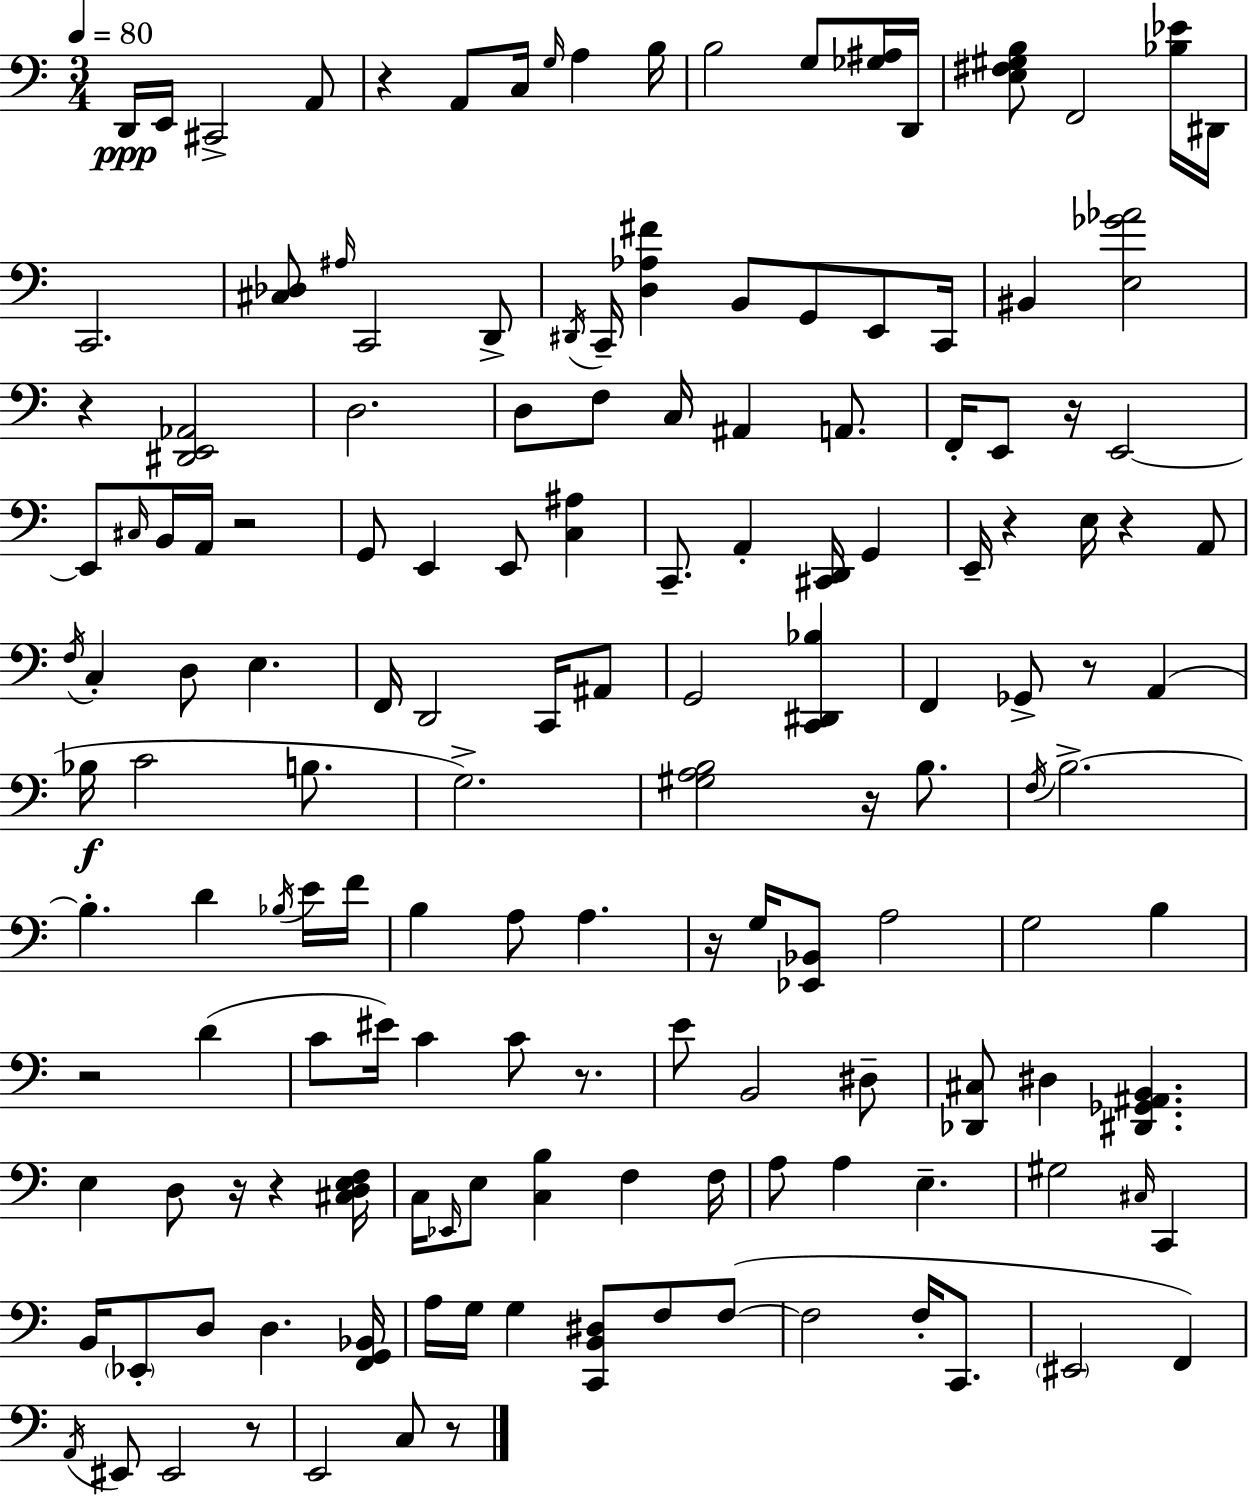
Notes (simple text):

D2/s E2/s C#2/h A2/e R/q A2/e C3/s {G3/s} A3/q B3/s B3/h G3/e [Gb3,A#3]/s D2/s [E3,F#3,G#3,B3]/e F2/h [Bb3,Eb4]/s D#2/s C2/h. [C#3,Db3]/e {A#3/s} C2/h D2/e {D#2/s} C2/s [D3,Ab3,F#4]/q B2/e G2/e E2/e C2/s B#2/q [E3,Gb4,Ab4]/h R/q [D#2,E2,Ab2]/h D3/h. D3/e F3/e C3/s A#2/q A2/e. F2/s E2/e R/s E2/h E2/e {C#3/s} B2/s A2/s R/h G2/e E2/q E2/e [C3,A#3]/q C2/e. A2/q [C#2,D2]/s G2/q E2/s R/q E3/s R/q A2/e {F3/s} C3/q D3/e E3/q. F2/s D2/h C2/s A#2/e G2/h [C2,D#2,Bb3]/q F2/q Gb2/e R/e A2/q Bb3/s C4/h B3/e. G3/h. [G#3,A3,B3]/h R/s B3/e. {F3/s} B3/h. B3/q. D4/q {Bb3/s} E4/s F4/s B3/q A3/e A3/q. R/s G3/s [Eb2,Bb2]/e A3/h G3/h B3/q R/h D4/q C4/e E#4/s C4/q C4/e R/e. E4/e B2/h D#3/e [Db2,C#3]/e D#3/q [D#2,Gb2,A#2,B2]/q. E3/q D3/e R/s R/q [C#3,D3,E3,F3]/s C3/s {Eb2/s} E3/e [C3,B3]/q F3/q F3/s A3/e A3/q E3/q. G#3/h {C#3/s} C2/q B2/s Eb2/e D3/e D3/q. [F2,G2,Bb2]/s A3/s G3/s G3/q [C2,B2,D#3]/e F3/e F3/e F3/h F3/s C2/e. E#2/h F2/q {A2/s} E#2/e E#2/h R/e E2/h C3/e R/e